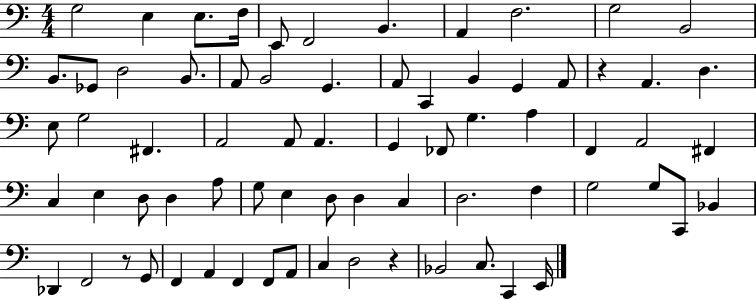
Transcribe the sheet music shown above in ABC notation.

X:1
T:
M:4/4
L:1/8
K:C clef=bass
G,4 E,2 E,3/2 F,/2 | E,, F,,4 B,,3 | A,,2 F,6 | G,4 B,,4 |
B,,3/2 _G,, D,4 B,,3/2 | A,, B,,4 G,,3 | A,, C,,2 B,,2 G,,2 A,, | z2 A,,3 D,3 |
E, G,4 ^F,,3 | A,,4 A,, A,,3 | G,,2 _F,, G,3 A,2 | F,,2 A,,4 ^F,,2 |
C,2 E,2 D, D,2 A, | G, E,2 D, D,2 C,2 | D,6 F,2 | G,4 G, C,, _B,,2 |
_D,,2 F,,4 z G,, | F,,2 A,,2 F,,2 F,, A,, | C,2 D,4 z2 | _B,,4 C,3/2 C,,2 E,,/2 |]